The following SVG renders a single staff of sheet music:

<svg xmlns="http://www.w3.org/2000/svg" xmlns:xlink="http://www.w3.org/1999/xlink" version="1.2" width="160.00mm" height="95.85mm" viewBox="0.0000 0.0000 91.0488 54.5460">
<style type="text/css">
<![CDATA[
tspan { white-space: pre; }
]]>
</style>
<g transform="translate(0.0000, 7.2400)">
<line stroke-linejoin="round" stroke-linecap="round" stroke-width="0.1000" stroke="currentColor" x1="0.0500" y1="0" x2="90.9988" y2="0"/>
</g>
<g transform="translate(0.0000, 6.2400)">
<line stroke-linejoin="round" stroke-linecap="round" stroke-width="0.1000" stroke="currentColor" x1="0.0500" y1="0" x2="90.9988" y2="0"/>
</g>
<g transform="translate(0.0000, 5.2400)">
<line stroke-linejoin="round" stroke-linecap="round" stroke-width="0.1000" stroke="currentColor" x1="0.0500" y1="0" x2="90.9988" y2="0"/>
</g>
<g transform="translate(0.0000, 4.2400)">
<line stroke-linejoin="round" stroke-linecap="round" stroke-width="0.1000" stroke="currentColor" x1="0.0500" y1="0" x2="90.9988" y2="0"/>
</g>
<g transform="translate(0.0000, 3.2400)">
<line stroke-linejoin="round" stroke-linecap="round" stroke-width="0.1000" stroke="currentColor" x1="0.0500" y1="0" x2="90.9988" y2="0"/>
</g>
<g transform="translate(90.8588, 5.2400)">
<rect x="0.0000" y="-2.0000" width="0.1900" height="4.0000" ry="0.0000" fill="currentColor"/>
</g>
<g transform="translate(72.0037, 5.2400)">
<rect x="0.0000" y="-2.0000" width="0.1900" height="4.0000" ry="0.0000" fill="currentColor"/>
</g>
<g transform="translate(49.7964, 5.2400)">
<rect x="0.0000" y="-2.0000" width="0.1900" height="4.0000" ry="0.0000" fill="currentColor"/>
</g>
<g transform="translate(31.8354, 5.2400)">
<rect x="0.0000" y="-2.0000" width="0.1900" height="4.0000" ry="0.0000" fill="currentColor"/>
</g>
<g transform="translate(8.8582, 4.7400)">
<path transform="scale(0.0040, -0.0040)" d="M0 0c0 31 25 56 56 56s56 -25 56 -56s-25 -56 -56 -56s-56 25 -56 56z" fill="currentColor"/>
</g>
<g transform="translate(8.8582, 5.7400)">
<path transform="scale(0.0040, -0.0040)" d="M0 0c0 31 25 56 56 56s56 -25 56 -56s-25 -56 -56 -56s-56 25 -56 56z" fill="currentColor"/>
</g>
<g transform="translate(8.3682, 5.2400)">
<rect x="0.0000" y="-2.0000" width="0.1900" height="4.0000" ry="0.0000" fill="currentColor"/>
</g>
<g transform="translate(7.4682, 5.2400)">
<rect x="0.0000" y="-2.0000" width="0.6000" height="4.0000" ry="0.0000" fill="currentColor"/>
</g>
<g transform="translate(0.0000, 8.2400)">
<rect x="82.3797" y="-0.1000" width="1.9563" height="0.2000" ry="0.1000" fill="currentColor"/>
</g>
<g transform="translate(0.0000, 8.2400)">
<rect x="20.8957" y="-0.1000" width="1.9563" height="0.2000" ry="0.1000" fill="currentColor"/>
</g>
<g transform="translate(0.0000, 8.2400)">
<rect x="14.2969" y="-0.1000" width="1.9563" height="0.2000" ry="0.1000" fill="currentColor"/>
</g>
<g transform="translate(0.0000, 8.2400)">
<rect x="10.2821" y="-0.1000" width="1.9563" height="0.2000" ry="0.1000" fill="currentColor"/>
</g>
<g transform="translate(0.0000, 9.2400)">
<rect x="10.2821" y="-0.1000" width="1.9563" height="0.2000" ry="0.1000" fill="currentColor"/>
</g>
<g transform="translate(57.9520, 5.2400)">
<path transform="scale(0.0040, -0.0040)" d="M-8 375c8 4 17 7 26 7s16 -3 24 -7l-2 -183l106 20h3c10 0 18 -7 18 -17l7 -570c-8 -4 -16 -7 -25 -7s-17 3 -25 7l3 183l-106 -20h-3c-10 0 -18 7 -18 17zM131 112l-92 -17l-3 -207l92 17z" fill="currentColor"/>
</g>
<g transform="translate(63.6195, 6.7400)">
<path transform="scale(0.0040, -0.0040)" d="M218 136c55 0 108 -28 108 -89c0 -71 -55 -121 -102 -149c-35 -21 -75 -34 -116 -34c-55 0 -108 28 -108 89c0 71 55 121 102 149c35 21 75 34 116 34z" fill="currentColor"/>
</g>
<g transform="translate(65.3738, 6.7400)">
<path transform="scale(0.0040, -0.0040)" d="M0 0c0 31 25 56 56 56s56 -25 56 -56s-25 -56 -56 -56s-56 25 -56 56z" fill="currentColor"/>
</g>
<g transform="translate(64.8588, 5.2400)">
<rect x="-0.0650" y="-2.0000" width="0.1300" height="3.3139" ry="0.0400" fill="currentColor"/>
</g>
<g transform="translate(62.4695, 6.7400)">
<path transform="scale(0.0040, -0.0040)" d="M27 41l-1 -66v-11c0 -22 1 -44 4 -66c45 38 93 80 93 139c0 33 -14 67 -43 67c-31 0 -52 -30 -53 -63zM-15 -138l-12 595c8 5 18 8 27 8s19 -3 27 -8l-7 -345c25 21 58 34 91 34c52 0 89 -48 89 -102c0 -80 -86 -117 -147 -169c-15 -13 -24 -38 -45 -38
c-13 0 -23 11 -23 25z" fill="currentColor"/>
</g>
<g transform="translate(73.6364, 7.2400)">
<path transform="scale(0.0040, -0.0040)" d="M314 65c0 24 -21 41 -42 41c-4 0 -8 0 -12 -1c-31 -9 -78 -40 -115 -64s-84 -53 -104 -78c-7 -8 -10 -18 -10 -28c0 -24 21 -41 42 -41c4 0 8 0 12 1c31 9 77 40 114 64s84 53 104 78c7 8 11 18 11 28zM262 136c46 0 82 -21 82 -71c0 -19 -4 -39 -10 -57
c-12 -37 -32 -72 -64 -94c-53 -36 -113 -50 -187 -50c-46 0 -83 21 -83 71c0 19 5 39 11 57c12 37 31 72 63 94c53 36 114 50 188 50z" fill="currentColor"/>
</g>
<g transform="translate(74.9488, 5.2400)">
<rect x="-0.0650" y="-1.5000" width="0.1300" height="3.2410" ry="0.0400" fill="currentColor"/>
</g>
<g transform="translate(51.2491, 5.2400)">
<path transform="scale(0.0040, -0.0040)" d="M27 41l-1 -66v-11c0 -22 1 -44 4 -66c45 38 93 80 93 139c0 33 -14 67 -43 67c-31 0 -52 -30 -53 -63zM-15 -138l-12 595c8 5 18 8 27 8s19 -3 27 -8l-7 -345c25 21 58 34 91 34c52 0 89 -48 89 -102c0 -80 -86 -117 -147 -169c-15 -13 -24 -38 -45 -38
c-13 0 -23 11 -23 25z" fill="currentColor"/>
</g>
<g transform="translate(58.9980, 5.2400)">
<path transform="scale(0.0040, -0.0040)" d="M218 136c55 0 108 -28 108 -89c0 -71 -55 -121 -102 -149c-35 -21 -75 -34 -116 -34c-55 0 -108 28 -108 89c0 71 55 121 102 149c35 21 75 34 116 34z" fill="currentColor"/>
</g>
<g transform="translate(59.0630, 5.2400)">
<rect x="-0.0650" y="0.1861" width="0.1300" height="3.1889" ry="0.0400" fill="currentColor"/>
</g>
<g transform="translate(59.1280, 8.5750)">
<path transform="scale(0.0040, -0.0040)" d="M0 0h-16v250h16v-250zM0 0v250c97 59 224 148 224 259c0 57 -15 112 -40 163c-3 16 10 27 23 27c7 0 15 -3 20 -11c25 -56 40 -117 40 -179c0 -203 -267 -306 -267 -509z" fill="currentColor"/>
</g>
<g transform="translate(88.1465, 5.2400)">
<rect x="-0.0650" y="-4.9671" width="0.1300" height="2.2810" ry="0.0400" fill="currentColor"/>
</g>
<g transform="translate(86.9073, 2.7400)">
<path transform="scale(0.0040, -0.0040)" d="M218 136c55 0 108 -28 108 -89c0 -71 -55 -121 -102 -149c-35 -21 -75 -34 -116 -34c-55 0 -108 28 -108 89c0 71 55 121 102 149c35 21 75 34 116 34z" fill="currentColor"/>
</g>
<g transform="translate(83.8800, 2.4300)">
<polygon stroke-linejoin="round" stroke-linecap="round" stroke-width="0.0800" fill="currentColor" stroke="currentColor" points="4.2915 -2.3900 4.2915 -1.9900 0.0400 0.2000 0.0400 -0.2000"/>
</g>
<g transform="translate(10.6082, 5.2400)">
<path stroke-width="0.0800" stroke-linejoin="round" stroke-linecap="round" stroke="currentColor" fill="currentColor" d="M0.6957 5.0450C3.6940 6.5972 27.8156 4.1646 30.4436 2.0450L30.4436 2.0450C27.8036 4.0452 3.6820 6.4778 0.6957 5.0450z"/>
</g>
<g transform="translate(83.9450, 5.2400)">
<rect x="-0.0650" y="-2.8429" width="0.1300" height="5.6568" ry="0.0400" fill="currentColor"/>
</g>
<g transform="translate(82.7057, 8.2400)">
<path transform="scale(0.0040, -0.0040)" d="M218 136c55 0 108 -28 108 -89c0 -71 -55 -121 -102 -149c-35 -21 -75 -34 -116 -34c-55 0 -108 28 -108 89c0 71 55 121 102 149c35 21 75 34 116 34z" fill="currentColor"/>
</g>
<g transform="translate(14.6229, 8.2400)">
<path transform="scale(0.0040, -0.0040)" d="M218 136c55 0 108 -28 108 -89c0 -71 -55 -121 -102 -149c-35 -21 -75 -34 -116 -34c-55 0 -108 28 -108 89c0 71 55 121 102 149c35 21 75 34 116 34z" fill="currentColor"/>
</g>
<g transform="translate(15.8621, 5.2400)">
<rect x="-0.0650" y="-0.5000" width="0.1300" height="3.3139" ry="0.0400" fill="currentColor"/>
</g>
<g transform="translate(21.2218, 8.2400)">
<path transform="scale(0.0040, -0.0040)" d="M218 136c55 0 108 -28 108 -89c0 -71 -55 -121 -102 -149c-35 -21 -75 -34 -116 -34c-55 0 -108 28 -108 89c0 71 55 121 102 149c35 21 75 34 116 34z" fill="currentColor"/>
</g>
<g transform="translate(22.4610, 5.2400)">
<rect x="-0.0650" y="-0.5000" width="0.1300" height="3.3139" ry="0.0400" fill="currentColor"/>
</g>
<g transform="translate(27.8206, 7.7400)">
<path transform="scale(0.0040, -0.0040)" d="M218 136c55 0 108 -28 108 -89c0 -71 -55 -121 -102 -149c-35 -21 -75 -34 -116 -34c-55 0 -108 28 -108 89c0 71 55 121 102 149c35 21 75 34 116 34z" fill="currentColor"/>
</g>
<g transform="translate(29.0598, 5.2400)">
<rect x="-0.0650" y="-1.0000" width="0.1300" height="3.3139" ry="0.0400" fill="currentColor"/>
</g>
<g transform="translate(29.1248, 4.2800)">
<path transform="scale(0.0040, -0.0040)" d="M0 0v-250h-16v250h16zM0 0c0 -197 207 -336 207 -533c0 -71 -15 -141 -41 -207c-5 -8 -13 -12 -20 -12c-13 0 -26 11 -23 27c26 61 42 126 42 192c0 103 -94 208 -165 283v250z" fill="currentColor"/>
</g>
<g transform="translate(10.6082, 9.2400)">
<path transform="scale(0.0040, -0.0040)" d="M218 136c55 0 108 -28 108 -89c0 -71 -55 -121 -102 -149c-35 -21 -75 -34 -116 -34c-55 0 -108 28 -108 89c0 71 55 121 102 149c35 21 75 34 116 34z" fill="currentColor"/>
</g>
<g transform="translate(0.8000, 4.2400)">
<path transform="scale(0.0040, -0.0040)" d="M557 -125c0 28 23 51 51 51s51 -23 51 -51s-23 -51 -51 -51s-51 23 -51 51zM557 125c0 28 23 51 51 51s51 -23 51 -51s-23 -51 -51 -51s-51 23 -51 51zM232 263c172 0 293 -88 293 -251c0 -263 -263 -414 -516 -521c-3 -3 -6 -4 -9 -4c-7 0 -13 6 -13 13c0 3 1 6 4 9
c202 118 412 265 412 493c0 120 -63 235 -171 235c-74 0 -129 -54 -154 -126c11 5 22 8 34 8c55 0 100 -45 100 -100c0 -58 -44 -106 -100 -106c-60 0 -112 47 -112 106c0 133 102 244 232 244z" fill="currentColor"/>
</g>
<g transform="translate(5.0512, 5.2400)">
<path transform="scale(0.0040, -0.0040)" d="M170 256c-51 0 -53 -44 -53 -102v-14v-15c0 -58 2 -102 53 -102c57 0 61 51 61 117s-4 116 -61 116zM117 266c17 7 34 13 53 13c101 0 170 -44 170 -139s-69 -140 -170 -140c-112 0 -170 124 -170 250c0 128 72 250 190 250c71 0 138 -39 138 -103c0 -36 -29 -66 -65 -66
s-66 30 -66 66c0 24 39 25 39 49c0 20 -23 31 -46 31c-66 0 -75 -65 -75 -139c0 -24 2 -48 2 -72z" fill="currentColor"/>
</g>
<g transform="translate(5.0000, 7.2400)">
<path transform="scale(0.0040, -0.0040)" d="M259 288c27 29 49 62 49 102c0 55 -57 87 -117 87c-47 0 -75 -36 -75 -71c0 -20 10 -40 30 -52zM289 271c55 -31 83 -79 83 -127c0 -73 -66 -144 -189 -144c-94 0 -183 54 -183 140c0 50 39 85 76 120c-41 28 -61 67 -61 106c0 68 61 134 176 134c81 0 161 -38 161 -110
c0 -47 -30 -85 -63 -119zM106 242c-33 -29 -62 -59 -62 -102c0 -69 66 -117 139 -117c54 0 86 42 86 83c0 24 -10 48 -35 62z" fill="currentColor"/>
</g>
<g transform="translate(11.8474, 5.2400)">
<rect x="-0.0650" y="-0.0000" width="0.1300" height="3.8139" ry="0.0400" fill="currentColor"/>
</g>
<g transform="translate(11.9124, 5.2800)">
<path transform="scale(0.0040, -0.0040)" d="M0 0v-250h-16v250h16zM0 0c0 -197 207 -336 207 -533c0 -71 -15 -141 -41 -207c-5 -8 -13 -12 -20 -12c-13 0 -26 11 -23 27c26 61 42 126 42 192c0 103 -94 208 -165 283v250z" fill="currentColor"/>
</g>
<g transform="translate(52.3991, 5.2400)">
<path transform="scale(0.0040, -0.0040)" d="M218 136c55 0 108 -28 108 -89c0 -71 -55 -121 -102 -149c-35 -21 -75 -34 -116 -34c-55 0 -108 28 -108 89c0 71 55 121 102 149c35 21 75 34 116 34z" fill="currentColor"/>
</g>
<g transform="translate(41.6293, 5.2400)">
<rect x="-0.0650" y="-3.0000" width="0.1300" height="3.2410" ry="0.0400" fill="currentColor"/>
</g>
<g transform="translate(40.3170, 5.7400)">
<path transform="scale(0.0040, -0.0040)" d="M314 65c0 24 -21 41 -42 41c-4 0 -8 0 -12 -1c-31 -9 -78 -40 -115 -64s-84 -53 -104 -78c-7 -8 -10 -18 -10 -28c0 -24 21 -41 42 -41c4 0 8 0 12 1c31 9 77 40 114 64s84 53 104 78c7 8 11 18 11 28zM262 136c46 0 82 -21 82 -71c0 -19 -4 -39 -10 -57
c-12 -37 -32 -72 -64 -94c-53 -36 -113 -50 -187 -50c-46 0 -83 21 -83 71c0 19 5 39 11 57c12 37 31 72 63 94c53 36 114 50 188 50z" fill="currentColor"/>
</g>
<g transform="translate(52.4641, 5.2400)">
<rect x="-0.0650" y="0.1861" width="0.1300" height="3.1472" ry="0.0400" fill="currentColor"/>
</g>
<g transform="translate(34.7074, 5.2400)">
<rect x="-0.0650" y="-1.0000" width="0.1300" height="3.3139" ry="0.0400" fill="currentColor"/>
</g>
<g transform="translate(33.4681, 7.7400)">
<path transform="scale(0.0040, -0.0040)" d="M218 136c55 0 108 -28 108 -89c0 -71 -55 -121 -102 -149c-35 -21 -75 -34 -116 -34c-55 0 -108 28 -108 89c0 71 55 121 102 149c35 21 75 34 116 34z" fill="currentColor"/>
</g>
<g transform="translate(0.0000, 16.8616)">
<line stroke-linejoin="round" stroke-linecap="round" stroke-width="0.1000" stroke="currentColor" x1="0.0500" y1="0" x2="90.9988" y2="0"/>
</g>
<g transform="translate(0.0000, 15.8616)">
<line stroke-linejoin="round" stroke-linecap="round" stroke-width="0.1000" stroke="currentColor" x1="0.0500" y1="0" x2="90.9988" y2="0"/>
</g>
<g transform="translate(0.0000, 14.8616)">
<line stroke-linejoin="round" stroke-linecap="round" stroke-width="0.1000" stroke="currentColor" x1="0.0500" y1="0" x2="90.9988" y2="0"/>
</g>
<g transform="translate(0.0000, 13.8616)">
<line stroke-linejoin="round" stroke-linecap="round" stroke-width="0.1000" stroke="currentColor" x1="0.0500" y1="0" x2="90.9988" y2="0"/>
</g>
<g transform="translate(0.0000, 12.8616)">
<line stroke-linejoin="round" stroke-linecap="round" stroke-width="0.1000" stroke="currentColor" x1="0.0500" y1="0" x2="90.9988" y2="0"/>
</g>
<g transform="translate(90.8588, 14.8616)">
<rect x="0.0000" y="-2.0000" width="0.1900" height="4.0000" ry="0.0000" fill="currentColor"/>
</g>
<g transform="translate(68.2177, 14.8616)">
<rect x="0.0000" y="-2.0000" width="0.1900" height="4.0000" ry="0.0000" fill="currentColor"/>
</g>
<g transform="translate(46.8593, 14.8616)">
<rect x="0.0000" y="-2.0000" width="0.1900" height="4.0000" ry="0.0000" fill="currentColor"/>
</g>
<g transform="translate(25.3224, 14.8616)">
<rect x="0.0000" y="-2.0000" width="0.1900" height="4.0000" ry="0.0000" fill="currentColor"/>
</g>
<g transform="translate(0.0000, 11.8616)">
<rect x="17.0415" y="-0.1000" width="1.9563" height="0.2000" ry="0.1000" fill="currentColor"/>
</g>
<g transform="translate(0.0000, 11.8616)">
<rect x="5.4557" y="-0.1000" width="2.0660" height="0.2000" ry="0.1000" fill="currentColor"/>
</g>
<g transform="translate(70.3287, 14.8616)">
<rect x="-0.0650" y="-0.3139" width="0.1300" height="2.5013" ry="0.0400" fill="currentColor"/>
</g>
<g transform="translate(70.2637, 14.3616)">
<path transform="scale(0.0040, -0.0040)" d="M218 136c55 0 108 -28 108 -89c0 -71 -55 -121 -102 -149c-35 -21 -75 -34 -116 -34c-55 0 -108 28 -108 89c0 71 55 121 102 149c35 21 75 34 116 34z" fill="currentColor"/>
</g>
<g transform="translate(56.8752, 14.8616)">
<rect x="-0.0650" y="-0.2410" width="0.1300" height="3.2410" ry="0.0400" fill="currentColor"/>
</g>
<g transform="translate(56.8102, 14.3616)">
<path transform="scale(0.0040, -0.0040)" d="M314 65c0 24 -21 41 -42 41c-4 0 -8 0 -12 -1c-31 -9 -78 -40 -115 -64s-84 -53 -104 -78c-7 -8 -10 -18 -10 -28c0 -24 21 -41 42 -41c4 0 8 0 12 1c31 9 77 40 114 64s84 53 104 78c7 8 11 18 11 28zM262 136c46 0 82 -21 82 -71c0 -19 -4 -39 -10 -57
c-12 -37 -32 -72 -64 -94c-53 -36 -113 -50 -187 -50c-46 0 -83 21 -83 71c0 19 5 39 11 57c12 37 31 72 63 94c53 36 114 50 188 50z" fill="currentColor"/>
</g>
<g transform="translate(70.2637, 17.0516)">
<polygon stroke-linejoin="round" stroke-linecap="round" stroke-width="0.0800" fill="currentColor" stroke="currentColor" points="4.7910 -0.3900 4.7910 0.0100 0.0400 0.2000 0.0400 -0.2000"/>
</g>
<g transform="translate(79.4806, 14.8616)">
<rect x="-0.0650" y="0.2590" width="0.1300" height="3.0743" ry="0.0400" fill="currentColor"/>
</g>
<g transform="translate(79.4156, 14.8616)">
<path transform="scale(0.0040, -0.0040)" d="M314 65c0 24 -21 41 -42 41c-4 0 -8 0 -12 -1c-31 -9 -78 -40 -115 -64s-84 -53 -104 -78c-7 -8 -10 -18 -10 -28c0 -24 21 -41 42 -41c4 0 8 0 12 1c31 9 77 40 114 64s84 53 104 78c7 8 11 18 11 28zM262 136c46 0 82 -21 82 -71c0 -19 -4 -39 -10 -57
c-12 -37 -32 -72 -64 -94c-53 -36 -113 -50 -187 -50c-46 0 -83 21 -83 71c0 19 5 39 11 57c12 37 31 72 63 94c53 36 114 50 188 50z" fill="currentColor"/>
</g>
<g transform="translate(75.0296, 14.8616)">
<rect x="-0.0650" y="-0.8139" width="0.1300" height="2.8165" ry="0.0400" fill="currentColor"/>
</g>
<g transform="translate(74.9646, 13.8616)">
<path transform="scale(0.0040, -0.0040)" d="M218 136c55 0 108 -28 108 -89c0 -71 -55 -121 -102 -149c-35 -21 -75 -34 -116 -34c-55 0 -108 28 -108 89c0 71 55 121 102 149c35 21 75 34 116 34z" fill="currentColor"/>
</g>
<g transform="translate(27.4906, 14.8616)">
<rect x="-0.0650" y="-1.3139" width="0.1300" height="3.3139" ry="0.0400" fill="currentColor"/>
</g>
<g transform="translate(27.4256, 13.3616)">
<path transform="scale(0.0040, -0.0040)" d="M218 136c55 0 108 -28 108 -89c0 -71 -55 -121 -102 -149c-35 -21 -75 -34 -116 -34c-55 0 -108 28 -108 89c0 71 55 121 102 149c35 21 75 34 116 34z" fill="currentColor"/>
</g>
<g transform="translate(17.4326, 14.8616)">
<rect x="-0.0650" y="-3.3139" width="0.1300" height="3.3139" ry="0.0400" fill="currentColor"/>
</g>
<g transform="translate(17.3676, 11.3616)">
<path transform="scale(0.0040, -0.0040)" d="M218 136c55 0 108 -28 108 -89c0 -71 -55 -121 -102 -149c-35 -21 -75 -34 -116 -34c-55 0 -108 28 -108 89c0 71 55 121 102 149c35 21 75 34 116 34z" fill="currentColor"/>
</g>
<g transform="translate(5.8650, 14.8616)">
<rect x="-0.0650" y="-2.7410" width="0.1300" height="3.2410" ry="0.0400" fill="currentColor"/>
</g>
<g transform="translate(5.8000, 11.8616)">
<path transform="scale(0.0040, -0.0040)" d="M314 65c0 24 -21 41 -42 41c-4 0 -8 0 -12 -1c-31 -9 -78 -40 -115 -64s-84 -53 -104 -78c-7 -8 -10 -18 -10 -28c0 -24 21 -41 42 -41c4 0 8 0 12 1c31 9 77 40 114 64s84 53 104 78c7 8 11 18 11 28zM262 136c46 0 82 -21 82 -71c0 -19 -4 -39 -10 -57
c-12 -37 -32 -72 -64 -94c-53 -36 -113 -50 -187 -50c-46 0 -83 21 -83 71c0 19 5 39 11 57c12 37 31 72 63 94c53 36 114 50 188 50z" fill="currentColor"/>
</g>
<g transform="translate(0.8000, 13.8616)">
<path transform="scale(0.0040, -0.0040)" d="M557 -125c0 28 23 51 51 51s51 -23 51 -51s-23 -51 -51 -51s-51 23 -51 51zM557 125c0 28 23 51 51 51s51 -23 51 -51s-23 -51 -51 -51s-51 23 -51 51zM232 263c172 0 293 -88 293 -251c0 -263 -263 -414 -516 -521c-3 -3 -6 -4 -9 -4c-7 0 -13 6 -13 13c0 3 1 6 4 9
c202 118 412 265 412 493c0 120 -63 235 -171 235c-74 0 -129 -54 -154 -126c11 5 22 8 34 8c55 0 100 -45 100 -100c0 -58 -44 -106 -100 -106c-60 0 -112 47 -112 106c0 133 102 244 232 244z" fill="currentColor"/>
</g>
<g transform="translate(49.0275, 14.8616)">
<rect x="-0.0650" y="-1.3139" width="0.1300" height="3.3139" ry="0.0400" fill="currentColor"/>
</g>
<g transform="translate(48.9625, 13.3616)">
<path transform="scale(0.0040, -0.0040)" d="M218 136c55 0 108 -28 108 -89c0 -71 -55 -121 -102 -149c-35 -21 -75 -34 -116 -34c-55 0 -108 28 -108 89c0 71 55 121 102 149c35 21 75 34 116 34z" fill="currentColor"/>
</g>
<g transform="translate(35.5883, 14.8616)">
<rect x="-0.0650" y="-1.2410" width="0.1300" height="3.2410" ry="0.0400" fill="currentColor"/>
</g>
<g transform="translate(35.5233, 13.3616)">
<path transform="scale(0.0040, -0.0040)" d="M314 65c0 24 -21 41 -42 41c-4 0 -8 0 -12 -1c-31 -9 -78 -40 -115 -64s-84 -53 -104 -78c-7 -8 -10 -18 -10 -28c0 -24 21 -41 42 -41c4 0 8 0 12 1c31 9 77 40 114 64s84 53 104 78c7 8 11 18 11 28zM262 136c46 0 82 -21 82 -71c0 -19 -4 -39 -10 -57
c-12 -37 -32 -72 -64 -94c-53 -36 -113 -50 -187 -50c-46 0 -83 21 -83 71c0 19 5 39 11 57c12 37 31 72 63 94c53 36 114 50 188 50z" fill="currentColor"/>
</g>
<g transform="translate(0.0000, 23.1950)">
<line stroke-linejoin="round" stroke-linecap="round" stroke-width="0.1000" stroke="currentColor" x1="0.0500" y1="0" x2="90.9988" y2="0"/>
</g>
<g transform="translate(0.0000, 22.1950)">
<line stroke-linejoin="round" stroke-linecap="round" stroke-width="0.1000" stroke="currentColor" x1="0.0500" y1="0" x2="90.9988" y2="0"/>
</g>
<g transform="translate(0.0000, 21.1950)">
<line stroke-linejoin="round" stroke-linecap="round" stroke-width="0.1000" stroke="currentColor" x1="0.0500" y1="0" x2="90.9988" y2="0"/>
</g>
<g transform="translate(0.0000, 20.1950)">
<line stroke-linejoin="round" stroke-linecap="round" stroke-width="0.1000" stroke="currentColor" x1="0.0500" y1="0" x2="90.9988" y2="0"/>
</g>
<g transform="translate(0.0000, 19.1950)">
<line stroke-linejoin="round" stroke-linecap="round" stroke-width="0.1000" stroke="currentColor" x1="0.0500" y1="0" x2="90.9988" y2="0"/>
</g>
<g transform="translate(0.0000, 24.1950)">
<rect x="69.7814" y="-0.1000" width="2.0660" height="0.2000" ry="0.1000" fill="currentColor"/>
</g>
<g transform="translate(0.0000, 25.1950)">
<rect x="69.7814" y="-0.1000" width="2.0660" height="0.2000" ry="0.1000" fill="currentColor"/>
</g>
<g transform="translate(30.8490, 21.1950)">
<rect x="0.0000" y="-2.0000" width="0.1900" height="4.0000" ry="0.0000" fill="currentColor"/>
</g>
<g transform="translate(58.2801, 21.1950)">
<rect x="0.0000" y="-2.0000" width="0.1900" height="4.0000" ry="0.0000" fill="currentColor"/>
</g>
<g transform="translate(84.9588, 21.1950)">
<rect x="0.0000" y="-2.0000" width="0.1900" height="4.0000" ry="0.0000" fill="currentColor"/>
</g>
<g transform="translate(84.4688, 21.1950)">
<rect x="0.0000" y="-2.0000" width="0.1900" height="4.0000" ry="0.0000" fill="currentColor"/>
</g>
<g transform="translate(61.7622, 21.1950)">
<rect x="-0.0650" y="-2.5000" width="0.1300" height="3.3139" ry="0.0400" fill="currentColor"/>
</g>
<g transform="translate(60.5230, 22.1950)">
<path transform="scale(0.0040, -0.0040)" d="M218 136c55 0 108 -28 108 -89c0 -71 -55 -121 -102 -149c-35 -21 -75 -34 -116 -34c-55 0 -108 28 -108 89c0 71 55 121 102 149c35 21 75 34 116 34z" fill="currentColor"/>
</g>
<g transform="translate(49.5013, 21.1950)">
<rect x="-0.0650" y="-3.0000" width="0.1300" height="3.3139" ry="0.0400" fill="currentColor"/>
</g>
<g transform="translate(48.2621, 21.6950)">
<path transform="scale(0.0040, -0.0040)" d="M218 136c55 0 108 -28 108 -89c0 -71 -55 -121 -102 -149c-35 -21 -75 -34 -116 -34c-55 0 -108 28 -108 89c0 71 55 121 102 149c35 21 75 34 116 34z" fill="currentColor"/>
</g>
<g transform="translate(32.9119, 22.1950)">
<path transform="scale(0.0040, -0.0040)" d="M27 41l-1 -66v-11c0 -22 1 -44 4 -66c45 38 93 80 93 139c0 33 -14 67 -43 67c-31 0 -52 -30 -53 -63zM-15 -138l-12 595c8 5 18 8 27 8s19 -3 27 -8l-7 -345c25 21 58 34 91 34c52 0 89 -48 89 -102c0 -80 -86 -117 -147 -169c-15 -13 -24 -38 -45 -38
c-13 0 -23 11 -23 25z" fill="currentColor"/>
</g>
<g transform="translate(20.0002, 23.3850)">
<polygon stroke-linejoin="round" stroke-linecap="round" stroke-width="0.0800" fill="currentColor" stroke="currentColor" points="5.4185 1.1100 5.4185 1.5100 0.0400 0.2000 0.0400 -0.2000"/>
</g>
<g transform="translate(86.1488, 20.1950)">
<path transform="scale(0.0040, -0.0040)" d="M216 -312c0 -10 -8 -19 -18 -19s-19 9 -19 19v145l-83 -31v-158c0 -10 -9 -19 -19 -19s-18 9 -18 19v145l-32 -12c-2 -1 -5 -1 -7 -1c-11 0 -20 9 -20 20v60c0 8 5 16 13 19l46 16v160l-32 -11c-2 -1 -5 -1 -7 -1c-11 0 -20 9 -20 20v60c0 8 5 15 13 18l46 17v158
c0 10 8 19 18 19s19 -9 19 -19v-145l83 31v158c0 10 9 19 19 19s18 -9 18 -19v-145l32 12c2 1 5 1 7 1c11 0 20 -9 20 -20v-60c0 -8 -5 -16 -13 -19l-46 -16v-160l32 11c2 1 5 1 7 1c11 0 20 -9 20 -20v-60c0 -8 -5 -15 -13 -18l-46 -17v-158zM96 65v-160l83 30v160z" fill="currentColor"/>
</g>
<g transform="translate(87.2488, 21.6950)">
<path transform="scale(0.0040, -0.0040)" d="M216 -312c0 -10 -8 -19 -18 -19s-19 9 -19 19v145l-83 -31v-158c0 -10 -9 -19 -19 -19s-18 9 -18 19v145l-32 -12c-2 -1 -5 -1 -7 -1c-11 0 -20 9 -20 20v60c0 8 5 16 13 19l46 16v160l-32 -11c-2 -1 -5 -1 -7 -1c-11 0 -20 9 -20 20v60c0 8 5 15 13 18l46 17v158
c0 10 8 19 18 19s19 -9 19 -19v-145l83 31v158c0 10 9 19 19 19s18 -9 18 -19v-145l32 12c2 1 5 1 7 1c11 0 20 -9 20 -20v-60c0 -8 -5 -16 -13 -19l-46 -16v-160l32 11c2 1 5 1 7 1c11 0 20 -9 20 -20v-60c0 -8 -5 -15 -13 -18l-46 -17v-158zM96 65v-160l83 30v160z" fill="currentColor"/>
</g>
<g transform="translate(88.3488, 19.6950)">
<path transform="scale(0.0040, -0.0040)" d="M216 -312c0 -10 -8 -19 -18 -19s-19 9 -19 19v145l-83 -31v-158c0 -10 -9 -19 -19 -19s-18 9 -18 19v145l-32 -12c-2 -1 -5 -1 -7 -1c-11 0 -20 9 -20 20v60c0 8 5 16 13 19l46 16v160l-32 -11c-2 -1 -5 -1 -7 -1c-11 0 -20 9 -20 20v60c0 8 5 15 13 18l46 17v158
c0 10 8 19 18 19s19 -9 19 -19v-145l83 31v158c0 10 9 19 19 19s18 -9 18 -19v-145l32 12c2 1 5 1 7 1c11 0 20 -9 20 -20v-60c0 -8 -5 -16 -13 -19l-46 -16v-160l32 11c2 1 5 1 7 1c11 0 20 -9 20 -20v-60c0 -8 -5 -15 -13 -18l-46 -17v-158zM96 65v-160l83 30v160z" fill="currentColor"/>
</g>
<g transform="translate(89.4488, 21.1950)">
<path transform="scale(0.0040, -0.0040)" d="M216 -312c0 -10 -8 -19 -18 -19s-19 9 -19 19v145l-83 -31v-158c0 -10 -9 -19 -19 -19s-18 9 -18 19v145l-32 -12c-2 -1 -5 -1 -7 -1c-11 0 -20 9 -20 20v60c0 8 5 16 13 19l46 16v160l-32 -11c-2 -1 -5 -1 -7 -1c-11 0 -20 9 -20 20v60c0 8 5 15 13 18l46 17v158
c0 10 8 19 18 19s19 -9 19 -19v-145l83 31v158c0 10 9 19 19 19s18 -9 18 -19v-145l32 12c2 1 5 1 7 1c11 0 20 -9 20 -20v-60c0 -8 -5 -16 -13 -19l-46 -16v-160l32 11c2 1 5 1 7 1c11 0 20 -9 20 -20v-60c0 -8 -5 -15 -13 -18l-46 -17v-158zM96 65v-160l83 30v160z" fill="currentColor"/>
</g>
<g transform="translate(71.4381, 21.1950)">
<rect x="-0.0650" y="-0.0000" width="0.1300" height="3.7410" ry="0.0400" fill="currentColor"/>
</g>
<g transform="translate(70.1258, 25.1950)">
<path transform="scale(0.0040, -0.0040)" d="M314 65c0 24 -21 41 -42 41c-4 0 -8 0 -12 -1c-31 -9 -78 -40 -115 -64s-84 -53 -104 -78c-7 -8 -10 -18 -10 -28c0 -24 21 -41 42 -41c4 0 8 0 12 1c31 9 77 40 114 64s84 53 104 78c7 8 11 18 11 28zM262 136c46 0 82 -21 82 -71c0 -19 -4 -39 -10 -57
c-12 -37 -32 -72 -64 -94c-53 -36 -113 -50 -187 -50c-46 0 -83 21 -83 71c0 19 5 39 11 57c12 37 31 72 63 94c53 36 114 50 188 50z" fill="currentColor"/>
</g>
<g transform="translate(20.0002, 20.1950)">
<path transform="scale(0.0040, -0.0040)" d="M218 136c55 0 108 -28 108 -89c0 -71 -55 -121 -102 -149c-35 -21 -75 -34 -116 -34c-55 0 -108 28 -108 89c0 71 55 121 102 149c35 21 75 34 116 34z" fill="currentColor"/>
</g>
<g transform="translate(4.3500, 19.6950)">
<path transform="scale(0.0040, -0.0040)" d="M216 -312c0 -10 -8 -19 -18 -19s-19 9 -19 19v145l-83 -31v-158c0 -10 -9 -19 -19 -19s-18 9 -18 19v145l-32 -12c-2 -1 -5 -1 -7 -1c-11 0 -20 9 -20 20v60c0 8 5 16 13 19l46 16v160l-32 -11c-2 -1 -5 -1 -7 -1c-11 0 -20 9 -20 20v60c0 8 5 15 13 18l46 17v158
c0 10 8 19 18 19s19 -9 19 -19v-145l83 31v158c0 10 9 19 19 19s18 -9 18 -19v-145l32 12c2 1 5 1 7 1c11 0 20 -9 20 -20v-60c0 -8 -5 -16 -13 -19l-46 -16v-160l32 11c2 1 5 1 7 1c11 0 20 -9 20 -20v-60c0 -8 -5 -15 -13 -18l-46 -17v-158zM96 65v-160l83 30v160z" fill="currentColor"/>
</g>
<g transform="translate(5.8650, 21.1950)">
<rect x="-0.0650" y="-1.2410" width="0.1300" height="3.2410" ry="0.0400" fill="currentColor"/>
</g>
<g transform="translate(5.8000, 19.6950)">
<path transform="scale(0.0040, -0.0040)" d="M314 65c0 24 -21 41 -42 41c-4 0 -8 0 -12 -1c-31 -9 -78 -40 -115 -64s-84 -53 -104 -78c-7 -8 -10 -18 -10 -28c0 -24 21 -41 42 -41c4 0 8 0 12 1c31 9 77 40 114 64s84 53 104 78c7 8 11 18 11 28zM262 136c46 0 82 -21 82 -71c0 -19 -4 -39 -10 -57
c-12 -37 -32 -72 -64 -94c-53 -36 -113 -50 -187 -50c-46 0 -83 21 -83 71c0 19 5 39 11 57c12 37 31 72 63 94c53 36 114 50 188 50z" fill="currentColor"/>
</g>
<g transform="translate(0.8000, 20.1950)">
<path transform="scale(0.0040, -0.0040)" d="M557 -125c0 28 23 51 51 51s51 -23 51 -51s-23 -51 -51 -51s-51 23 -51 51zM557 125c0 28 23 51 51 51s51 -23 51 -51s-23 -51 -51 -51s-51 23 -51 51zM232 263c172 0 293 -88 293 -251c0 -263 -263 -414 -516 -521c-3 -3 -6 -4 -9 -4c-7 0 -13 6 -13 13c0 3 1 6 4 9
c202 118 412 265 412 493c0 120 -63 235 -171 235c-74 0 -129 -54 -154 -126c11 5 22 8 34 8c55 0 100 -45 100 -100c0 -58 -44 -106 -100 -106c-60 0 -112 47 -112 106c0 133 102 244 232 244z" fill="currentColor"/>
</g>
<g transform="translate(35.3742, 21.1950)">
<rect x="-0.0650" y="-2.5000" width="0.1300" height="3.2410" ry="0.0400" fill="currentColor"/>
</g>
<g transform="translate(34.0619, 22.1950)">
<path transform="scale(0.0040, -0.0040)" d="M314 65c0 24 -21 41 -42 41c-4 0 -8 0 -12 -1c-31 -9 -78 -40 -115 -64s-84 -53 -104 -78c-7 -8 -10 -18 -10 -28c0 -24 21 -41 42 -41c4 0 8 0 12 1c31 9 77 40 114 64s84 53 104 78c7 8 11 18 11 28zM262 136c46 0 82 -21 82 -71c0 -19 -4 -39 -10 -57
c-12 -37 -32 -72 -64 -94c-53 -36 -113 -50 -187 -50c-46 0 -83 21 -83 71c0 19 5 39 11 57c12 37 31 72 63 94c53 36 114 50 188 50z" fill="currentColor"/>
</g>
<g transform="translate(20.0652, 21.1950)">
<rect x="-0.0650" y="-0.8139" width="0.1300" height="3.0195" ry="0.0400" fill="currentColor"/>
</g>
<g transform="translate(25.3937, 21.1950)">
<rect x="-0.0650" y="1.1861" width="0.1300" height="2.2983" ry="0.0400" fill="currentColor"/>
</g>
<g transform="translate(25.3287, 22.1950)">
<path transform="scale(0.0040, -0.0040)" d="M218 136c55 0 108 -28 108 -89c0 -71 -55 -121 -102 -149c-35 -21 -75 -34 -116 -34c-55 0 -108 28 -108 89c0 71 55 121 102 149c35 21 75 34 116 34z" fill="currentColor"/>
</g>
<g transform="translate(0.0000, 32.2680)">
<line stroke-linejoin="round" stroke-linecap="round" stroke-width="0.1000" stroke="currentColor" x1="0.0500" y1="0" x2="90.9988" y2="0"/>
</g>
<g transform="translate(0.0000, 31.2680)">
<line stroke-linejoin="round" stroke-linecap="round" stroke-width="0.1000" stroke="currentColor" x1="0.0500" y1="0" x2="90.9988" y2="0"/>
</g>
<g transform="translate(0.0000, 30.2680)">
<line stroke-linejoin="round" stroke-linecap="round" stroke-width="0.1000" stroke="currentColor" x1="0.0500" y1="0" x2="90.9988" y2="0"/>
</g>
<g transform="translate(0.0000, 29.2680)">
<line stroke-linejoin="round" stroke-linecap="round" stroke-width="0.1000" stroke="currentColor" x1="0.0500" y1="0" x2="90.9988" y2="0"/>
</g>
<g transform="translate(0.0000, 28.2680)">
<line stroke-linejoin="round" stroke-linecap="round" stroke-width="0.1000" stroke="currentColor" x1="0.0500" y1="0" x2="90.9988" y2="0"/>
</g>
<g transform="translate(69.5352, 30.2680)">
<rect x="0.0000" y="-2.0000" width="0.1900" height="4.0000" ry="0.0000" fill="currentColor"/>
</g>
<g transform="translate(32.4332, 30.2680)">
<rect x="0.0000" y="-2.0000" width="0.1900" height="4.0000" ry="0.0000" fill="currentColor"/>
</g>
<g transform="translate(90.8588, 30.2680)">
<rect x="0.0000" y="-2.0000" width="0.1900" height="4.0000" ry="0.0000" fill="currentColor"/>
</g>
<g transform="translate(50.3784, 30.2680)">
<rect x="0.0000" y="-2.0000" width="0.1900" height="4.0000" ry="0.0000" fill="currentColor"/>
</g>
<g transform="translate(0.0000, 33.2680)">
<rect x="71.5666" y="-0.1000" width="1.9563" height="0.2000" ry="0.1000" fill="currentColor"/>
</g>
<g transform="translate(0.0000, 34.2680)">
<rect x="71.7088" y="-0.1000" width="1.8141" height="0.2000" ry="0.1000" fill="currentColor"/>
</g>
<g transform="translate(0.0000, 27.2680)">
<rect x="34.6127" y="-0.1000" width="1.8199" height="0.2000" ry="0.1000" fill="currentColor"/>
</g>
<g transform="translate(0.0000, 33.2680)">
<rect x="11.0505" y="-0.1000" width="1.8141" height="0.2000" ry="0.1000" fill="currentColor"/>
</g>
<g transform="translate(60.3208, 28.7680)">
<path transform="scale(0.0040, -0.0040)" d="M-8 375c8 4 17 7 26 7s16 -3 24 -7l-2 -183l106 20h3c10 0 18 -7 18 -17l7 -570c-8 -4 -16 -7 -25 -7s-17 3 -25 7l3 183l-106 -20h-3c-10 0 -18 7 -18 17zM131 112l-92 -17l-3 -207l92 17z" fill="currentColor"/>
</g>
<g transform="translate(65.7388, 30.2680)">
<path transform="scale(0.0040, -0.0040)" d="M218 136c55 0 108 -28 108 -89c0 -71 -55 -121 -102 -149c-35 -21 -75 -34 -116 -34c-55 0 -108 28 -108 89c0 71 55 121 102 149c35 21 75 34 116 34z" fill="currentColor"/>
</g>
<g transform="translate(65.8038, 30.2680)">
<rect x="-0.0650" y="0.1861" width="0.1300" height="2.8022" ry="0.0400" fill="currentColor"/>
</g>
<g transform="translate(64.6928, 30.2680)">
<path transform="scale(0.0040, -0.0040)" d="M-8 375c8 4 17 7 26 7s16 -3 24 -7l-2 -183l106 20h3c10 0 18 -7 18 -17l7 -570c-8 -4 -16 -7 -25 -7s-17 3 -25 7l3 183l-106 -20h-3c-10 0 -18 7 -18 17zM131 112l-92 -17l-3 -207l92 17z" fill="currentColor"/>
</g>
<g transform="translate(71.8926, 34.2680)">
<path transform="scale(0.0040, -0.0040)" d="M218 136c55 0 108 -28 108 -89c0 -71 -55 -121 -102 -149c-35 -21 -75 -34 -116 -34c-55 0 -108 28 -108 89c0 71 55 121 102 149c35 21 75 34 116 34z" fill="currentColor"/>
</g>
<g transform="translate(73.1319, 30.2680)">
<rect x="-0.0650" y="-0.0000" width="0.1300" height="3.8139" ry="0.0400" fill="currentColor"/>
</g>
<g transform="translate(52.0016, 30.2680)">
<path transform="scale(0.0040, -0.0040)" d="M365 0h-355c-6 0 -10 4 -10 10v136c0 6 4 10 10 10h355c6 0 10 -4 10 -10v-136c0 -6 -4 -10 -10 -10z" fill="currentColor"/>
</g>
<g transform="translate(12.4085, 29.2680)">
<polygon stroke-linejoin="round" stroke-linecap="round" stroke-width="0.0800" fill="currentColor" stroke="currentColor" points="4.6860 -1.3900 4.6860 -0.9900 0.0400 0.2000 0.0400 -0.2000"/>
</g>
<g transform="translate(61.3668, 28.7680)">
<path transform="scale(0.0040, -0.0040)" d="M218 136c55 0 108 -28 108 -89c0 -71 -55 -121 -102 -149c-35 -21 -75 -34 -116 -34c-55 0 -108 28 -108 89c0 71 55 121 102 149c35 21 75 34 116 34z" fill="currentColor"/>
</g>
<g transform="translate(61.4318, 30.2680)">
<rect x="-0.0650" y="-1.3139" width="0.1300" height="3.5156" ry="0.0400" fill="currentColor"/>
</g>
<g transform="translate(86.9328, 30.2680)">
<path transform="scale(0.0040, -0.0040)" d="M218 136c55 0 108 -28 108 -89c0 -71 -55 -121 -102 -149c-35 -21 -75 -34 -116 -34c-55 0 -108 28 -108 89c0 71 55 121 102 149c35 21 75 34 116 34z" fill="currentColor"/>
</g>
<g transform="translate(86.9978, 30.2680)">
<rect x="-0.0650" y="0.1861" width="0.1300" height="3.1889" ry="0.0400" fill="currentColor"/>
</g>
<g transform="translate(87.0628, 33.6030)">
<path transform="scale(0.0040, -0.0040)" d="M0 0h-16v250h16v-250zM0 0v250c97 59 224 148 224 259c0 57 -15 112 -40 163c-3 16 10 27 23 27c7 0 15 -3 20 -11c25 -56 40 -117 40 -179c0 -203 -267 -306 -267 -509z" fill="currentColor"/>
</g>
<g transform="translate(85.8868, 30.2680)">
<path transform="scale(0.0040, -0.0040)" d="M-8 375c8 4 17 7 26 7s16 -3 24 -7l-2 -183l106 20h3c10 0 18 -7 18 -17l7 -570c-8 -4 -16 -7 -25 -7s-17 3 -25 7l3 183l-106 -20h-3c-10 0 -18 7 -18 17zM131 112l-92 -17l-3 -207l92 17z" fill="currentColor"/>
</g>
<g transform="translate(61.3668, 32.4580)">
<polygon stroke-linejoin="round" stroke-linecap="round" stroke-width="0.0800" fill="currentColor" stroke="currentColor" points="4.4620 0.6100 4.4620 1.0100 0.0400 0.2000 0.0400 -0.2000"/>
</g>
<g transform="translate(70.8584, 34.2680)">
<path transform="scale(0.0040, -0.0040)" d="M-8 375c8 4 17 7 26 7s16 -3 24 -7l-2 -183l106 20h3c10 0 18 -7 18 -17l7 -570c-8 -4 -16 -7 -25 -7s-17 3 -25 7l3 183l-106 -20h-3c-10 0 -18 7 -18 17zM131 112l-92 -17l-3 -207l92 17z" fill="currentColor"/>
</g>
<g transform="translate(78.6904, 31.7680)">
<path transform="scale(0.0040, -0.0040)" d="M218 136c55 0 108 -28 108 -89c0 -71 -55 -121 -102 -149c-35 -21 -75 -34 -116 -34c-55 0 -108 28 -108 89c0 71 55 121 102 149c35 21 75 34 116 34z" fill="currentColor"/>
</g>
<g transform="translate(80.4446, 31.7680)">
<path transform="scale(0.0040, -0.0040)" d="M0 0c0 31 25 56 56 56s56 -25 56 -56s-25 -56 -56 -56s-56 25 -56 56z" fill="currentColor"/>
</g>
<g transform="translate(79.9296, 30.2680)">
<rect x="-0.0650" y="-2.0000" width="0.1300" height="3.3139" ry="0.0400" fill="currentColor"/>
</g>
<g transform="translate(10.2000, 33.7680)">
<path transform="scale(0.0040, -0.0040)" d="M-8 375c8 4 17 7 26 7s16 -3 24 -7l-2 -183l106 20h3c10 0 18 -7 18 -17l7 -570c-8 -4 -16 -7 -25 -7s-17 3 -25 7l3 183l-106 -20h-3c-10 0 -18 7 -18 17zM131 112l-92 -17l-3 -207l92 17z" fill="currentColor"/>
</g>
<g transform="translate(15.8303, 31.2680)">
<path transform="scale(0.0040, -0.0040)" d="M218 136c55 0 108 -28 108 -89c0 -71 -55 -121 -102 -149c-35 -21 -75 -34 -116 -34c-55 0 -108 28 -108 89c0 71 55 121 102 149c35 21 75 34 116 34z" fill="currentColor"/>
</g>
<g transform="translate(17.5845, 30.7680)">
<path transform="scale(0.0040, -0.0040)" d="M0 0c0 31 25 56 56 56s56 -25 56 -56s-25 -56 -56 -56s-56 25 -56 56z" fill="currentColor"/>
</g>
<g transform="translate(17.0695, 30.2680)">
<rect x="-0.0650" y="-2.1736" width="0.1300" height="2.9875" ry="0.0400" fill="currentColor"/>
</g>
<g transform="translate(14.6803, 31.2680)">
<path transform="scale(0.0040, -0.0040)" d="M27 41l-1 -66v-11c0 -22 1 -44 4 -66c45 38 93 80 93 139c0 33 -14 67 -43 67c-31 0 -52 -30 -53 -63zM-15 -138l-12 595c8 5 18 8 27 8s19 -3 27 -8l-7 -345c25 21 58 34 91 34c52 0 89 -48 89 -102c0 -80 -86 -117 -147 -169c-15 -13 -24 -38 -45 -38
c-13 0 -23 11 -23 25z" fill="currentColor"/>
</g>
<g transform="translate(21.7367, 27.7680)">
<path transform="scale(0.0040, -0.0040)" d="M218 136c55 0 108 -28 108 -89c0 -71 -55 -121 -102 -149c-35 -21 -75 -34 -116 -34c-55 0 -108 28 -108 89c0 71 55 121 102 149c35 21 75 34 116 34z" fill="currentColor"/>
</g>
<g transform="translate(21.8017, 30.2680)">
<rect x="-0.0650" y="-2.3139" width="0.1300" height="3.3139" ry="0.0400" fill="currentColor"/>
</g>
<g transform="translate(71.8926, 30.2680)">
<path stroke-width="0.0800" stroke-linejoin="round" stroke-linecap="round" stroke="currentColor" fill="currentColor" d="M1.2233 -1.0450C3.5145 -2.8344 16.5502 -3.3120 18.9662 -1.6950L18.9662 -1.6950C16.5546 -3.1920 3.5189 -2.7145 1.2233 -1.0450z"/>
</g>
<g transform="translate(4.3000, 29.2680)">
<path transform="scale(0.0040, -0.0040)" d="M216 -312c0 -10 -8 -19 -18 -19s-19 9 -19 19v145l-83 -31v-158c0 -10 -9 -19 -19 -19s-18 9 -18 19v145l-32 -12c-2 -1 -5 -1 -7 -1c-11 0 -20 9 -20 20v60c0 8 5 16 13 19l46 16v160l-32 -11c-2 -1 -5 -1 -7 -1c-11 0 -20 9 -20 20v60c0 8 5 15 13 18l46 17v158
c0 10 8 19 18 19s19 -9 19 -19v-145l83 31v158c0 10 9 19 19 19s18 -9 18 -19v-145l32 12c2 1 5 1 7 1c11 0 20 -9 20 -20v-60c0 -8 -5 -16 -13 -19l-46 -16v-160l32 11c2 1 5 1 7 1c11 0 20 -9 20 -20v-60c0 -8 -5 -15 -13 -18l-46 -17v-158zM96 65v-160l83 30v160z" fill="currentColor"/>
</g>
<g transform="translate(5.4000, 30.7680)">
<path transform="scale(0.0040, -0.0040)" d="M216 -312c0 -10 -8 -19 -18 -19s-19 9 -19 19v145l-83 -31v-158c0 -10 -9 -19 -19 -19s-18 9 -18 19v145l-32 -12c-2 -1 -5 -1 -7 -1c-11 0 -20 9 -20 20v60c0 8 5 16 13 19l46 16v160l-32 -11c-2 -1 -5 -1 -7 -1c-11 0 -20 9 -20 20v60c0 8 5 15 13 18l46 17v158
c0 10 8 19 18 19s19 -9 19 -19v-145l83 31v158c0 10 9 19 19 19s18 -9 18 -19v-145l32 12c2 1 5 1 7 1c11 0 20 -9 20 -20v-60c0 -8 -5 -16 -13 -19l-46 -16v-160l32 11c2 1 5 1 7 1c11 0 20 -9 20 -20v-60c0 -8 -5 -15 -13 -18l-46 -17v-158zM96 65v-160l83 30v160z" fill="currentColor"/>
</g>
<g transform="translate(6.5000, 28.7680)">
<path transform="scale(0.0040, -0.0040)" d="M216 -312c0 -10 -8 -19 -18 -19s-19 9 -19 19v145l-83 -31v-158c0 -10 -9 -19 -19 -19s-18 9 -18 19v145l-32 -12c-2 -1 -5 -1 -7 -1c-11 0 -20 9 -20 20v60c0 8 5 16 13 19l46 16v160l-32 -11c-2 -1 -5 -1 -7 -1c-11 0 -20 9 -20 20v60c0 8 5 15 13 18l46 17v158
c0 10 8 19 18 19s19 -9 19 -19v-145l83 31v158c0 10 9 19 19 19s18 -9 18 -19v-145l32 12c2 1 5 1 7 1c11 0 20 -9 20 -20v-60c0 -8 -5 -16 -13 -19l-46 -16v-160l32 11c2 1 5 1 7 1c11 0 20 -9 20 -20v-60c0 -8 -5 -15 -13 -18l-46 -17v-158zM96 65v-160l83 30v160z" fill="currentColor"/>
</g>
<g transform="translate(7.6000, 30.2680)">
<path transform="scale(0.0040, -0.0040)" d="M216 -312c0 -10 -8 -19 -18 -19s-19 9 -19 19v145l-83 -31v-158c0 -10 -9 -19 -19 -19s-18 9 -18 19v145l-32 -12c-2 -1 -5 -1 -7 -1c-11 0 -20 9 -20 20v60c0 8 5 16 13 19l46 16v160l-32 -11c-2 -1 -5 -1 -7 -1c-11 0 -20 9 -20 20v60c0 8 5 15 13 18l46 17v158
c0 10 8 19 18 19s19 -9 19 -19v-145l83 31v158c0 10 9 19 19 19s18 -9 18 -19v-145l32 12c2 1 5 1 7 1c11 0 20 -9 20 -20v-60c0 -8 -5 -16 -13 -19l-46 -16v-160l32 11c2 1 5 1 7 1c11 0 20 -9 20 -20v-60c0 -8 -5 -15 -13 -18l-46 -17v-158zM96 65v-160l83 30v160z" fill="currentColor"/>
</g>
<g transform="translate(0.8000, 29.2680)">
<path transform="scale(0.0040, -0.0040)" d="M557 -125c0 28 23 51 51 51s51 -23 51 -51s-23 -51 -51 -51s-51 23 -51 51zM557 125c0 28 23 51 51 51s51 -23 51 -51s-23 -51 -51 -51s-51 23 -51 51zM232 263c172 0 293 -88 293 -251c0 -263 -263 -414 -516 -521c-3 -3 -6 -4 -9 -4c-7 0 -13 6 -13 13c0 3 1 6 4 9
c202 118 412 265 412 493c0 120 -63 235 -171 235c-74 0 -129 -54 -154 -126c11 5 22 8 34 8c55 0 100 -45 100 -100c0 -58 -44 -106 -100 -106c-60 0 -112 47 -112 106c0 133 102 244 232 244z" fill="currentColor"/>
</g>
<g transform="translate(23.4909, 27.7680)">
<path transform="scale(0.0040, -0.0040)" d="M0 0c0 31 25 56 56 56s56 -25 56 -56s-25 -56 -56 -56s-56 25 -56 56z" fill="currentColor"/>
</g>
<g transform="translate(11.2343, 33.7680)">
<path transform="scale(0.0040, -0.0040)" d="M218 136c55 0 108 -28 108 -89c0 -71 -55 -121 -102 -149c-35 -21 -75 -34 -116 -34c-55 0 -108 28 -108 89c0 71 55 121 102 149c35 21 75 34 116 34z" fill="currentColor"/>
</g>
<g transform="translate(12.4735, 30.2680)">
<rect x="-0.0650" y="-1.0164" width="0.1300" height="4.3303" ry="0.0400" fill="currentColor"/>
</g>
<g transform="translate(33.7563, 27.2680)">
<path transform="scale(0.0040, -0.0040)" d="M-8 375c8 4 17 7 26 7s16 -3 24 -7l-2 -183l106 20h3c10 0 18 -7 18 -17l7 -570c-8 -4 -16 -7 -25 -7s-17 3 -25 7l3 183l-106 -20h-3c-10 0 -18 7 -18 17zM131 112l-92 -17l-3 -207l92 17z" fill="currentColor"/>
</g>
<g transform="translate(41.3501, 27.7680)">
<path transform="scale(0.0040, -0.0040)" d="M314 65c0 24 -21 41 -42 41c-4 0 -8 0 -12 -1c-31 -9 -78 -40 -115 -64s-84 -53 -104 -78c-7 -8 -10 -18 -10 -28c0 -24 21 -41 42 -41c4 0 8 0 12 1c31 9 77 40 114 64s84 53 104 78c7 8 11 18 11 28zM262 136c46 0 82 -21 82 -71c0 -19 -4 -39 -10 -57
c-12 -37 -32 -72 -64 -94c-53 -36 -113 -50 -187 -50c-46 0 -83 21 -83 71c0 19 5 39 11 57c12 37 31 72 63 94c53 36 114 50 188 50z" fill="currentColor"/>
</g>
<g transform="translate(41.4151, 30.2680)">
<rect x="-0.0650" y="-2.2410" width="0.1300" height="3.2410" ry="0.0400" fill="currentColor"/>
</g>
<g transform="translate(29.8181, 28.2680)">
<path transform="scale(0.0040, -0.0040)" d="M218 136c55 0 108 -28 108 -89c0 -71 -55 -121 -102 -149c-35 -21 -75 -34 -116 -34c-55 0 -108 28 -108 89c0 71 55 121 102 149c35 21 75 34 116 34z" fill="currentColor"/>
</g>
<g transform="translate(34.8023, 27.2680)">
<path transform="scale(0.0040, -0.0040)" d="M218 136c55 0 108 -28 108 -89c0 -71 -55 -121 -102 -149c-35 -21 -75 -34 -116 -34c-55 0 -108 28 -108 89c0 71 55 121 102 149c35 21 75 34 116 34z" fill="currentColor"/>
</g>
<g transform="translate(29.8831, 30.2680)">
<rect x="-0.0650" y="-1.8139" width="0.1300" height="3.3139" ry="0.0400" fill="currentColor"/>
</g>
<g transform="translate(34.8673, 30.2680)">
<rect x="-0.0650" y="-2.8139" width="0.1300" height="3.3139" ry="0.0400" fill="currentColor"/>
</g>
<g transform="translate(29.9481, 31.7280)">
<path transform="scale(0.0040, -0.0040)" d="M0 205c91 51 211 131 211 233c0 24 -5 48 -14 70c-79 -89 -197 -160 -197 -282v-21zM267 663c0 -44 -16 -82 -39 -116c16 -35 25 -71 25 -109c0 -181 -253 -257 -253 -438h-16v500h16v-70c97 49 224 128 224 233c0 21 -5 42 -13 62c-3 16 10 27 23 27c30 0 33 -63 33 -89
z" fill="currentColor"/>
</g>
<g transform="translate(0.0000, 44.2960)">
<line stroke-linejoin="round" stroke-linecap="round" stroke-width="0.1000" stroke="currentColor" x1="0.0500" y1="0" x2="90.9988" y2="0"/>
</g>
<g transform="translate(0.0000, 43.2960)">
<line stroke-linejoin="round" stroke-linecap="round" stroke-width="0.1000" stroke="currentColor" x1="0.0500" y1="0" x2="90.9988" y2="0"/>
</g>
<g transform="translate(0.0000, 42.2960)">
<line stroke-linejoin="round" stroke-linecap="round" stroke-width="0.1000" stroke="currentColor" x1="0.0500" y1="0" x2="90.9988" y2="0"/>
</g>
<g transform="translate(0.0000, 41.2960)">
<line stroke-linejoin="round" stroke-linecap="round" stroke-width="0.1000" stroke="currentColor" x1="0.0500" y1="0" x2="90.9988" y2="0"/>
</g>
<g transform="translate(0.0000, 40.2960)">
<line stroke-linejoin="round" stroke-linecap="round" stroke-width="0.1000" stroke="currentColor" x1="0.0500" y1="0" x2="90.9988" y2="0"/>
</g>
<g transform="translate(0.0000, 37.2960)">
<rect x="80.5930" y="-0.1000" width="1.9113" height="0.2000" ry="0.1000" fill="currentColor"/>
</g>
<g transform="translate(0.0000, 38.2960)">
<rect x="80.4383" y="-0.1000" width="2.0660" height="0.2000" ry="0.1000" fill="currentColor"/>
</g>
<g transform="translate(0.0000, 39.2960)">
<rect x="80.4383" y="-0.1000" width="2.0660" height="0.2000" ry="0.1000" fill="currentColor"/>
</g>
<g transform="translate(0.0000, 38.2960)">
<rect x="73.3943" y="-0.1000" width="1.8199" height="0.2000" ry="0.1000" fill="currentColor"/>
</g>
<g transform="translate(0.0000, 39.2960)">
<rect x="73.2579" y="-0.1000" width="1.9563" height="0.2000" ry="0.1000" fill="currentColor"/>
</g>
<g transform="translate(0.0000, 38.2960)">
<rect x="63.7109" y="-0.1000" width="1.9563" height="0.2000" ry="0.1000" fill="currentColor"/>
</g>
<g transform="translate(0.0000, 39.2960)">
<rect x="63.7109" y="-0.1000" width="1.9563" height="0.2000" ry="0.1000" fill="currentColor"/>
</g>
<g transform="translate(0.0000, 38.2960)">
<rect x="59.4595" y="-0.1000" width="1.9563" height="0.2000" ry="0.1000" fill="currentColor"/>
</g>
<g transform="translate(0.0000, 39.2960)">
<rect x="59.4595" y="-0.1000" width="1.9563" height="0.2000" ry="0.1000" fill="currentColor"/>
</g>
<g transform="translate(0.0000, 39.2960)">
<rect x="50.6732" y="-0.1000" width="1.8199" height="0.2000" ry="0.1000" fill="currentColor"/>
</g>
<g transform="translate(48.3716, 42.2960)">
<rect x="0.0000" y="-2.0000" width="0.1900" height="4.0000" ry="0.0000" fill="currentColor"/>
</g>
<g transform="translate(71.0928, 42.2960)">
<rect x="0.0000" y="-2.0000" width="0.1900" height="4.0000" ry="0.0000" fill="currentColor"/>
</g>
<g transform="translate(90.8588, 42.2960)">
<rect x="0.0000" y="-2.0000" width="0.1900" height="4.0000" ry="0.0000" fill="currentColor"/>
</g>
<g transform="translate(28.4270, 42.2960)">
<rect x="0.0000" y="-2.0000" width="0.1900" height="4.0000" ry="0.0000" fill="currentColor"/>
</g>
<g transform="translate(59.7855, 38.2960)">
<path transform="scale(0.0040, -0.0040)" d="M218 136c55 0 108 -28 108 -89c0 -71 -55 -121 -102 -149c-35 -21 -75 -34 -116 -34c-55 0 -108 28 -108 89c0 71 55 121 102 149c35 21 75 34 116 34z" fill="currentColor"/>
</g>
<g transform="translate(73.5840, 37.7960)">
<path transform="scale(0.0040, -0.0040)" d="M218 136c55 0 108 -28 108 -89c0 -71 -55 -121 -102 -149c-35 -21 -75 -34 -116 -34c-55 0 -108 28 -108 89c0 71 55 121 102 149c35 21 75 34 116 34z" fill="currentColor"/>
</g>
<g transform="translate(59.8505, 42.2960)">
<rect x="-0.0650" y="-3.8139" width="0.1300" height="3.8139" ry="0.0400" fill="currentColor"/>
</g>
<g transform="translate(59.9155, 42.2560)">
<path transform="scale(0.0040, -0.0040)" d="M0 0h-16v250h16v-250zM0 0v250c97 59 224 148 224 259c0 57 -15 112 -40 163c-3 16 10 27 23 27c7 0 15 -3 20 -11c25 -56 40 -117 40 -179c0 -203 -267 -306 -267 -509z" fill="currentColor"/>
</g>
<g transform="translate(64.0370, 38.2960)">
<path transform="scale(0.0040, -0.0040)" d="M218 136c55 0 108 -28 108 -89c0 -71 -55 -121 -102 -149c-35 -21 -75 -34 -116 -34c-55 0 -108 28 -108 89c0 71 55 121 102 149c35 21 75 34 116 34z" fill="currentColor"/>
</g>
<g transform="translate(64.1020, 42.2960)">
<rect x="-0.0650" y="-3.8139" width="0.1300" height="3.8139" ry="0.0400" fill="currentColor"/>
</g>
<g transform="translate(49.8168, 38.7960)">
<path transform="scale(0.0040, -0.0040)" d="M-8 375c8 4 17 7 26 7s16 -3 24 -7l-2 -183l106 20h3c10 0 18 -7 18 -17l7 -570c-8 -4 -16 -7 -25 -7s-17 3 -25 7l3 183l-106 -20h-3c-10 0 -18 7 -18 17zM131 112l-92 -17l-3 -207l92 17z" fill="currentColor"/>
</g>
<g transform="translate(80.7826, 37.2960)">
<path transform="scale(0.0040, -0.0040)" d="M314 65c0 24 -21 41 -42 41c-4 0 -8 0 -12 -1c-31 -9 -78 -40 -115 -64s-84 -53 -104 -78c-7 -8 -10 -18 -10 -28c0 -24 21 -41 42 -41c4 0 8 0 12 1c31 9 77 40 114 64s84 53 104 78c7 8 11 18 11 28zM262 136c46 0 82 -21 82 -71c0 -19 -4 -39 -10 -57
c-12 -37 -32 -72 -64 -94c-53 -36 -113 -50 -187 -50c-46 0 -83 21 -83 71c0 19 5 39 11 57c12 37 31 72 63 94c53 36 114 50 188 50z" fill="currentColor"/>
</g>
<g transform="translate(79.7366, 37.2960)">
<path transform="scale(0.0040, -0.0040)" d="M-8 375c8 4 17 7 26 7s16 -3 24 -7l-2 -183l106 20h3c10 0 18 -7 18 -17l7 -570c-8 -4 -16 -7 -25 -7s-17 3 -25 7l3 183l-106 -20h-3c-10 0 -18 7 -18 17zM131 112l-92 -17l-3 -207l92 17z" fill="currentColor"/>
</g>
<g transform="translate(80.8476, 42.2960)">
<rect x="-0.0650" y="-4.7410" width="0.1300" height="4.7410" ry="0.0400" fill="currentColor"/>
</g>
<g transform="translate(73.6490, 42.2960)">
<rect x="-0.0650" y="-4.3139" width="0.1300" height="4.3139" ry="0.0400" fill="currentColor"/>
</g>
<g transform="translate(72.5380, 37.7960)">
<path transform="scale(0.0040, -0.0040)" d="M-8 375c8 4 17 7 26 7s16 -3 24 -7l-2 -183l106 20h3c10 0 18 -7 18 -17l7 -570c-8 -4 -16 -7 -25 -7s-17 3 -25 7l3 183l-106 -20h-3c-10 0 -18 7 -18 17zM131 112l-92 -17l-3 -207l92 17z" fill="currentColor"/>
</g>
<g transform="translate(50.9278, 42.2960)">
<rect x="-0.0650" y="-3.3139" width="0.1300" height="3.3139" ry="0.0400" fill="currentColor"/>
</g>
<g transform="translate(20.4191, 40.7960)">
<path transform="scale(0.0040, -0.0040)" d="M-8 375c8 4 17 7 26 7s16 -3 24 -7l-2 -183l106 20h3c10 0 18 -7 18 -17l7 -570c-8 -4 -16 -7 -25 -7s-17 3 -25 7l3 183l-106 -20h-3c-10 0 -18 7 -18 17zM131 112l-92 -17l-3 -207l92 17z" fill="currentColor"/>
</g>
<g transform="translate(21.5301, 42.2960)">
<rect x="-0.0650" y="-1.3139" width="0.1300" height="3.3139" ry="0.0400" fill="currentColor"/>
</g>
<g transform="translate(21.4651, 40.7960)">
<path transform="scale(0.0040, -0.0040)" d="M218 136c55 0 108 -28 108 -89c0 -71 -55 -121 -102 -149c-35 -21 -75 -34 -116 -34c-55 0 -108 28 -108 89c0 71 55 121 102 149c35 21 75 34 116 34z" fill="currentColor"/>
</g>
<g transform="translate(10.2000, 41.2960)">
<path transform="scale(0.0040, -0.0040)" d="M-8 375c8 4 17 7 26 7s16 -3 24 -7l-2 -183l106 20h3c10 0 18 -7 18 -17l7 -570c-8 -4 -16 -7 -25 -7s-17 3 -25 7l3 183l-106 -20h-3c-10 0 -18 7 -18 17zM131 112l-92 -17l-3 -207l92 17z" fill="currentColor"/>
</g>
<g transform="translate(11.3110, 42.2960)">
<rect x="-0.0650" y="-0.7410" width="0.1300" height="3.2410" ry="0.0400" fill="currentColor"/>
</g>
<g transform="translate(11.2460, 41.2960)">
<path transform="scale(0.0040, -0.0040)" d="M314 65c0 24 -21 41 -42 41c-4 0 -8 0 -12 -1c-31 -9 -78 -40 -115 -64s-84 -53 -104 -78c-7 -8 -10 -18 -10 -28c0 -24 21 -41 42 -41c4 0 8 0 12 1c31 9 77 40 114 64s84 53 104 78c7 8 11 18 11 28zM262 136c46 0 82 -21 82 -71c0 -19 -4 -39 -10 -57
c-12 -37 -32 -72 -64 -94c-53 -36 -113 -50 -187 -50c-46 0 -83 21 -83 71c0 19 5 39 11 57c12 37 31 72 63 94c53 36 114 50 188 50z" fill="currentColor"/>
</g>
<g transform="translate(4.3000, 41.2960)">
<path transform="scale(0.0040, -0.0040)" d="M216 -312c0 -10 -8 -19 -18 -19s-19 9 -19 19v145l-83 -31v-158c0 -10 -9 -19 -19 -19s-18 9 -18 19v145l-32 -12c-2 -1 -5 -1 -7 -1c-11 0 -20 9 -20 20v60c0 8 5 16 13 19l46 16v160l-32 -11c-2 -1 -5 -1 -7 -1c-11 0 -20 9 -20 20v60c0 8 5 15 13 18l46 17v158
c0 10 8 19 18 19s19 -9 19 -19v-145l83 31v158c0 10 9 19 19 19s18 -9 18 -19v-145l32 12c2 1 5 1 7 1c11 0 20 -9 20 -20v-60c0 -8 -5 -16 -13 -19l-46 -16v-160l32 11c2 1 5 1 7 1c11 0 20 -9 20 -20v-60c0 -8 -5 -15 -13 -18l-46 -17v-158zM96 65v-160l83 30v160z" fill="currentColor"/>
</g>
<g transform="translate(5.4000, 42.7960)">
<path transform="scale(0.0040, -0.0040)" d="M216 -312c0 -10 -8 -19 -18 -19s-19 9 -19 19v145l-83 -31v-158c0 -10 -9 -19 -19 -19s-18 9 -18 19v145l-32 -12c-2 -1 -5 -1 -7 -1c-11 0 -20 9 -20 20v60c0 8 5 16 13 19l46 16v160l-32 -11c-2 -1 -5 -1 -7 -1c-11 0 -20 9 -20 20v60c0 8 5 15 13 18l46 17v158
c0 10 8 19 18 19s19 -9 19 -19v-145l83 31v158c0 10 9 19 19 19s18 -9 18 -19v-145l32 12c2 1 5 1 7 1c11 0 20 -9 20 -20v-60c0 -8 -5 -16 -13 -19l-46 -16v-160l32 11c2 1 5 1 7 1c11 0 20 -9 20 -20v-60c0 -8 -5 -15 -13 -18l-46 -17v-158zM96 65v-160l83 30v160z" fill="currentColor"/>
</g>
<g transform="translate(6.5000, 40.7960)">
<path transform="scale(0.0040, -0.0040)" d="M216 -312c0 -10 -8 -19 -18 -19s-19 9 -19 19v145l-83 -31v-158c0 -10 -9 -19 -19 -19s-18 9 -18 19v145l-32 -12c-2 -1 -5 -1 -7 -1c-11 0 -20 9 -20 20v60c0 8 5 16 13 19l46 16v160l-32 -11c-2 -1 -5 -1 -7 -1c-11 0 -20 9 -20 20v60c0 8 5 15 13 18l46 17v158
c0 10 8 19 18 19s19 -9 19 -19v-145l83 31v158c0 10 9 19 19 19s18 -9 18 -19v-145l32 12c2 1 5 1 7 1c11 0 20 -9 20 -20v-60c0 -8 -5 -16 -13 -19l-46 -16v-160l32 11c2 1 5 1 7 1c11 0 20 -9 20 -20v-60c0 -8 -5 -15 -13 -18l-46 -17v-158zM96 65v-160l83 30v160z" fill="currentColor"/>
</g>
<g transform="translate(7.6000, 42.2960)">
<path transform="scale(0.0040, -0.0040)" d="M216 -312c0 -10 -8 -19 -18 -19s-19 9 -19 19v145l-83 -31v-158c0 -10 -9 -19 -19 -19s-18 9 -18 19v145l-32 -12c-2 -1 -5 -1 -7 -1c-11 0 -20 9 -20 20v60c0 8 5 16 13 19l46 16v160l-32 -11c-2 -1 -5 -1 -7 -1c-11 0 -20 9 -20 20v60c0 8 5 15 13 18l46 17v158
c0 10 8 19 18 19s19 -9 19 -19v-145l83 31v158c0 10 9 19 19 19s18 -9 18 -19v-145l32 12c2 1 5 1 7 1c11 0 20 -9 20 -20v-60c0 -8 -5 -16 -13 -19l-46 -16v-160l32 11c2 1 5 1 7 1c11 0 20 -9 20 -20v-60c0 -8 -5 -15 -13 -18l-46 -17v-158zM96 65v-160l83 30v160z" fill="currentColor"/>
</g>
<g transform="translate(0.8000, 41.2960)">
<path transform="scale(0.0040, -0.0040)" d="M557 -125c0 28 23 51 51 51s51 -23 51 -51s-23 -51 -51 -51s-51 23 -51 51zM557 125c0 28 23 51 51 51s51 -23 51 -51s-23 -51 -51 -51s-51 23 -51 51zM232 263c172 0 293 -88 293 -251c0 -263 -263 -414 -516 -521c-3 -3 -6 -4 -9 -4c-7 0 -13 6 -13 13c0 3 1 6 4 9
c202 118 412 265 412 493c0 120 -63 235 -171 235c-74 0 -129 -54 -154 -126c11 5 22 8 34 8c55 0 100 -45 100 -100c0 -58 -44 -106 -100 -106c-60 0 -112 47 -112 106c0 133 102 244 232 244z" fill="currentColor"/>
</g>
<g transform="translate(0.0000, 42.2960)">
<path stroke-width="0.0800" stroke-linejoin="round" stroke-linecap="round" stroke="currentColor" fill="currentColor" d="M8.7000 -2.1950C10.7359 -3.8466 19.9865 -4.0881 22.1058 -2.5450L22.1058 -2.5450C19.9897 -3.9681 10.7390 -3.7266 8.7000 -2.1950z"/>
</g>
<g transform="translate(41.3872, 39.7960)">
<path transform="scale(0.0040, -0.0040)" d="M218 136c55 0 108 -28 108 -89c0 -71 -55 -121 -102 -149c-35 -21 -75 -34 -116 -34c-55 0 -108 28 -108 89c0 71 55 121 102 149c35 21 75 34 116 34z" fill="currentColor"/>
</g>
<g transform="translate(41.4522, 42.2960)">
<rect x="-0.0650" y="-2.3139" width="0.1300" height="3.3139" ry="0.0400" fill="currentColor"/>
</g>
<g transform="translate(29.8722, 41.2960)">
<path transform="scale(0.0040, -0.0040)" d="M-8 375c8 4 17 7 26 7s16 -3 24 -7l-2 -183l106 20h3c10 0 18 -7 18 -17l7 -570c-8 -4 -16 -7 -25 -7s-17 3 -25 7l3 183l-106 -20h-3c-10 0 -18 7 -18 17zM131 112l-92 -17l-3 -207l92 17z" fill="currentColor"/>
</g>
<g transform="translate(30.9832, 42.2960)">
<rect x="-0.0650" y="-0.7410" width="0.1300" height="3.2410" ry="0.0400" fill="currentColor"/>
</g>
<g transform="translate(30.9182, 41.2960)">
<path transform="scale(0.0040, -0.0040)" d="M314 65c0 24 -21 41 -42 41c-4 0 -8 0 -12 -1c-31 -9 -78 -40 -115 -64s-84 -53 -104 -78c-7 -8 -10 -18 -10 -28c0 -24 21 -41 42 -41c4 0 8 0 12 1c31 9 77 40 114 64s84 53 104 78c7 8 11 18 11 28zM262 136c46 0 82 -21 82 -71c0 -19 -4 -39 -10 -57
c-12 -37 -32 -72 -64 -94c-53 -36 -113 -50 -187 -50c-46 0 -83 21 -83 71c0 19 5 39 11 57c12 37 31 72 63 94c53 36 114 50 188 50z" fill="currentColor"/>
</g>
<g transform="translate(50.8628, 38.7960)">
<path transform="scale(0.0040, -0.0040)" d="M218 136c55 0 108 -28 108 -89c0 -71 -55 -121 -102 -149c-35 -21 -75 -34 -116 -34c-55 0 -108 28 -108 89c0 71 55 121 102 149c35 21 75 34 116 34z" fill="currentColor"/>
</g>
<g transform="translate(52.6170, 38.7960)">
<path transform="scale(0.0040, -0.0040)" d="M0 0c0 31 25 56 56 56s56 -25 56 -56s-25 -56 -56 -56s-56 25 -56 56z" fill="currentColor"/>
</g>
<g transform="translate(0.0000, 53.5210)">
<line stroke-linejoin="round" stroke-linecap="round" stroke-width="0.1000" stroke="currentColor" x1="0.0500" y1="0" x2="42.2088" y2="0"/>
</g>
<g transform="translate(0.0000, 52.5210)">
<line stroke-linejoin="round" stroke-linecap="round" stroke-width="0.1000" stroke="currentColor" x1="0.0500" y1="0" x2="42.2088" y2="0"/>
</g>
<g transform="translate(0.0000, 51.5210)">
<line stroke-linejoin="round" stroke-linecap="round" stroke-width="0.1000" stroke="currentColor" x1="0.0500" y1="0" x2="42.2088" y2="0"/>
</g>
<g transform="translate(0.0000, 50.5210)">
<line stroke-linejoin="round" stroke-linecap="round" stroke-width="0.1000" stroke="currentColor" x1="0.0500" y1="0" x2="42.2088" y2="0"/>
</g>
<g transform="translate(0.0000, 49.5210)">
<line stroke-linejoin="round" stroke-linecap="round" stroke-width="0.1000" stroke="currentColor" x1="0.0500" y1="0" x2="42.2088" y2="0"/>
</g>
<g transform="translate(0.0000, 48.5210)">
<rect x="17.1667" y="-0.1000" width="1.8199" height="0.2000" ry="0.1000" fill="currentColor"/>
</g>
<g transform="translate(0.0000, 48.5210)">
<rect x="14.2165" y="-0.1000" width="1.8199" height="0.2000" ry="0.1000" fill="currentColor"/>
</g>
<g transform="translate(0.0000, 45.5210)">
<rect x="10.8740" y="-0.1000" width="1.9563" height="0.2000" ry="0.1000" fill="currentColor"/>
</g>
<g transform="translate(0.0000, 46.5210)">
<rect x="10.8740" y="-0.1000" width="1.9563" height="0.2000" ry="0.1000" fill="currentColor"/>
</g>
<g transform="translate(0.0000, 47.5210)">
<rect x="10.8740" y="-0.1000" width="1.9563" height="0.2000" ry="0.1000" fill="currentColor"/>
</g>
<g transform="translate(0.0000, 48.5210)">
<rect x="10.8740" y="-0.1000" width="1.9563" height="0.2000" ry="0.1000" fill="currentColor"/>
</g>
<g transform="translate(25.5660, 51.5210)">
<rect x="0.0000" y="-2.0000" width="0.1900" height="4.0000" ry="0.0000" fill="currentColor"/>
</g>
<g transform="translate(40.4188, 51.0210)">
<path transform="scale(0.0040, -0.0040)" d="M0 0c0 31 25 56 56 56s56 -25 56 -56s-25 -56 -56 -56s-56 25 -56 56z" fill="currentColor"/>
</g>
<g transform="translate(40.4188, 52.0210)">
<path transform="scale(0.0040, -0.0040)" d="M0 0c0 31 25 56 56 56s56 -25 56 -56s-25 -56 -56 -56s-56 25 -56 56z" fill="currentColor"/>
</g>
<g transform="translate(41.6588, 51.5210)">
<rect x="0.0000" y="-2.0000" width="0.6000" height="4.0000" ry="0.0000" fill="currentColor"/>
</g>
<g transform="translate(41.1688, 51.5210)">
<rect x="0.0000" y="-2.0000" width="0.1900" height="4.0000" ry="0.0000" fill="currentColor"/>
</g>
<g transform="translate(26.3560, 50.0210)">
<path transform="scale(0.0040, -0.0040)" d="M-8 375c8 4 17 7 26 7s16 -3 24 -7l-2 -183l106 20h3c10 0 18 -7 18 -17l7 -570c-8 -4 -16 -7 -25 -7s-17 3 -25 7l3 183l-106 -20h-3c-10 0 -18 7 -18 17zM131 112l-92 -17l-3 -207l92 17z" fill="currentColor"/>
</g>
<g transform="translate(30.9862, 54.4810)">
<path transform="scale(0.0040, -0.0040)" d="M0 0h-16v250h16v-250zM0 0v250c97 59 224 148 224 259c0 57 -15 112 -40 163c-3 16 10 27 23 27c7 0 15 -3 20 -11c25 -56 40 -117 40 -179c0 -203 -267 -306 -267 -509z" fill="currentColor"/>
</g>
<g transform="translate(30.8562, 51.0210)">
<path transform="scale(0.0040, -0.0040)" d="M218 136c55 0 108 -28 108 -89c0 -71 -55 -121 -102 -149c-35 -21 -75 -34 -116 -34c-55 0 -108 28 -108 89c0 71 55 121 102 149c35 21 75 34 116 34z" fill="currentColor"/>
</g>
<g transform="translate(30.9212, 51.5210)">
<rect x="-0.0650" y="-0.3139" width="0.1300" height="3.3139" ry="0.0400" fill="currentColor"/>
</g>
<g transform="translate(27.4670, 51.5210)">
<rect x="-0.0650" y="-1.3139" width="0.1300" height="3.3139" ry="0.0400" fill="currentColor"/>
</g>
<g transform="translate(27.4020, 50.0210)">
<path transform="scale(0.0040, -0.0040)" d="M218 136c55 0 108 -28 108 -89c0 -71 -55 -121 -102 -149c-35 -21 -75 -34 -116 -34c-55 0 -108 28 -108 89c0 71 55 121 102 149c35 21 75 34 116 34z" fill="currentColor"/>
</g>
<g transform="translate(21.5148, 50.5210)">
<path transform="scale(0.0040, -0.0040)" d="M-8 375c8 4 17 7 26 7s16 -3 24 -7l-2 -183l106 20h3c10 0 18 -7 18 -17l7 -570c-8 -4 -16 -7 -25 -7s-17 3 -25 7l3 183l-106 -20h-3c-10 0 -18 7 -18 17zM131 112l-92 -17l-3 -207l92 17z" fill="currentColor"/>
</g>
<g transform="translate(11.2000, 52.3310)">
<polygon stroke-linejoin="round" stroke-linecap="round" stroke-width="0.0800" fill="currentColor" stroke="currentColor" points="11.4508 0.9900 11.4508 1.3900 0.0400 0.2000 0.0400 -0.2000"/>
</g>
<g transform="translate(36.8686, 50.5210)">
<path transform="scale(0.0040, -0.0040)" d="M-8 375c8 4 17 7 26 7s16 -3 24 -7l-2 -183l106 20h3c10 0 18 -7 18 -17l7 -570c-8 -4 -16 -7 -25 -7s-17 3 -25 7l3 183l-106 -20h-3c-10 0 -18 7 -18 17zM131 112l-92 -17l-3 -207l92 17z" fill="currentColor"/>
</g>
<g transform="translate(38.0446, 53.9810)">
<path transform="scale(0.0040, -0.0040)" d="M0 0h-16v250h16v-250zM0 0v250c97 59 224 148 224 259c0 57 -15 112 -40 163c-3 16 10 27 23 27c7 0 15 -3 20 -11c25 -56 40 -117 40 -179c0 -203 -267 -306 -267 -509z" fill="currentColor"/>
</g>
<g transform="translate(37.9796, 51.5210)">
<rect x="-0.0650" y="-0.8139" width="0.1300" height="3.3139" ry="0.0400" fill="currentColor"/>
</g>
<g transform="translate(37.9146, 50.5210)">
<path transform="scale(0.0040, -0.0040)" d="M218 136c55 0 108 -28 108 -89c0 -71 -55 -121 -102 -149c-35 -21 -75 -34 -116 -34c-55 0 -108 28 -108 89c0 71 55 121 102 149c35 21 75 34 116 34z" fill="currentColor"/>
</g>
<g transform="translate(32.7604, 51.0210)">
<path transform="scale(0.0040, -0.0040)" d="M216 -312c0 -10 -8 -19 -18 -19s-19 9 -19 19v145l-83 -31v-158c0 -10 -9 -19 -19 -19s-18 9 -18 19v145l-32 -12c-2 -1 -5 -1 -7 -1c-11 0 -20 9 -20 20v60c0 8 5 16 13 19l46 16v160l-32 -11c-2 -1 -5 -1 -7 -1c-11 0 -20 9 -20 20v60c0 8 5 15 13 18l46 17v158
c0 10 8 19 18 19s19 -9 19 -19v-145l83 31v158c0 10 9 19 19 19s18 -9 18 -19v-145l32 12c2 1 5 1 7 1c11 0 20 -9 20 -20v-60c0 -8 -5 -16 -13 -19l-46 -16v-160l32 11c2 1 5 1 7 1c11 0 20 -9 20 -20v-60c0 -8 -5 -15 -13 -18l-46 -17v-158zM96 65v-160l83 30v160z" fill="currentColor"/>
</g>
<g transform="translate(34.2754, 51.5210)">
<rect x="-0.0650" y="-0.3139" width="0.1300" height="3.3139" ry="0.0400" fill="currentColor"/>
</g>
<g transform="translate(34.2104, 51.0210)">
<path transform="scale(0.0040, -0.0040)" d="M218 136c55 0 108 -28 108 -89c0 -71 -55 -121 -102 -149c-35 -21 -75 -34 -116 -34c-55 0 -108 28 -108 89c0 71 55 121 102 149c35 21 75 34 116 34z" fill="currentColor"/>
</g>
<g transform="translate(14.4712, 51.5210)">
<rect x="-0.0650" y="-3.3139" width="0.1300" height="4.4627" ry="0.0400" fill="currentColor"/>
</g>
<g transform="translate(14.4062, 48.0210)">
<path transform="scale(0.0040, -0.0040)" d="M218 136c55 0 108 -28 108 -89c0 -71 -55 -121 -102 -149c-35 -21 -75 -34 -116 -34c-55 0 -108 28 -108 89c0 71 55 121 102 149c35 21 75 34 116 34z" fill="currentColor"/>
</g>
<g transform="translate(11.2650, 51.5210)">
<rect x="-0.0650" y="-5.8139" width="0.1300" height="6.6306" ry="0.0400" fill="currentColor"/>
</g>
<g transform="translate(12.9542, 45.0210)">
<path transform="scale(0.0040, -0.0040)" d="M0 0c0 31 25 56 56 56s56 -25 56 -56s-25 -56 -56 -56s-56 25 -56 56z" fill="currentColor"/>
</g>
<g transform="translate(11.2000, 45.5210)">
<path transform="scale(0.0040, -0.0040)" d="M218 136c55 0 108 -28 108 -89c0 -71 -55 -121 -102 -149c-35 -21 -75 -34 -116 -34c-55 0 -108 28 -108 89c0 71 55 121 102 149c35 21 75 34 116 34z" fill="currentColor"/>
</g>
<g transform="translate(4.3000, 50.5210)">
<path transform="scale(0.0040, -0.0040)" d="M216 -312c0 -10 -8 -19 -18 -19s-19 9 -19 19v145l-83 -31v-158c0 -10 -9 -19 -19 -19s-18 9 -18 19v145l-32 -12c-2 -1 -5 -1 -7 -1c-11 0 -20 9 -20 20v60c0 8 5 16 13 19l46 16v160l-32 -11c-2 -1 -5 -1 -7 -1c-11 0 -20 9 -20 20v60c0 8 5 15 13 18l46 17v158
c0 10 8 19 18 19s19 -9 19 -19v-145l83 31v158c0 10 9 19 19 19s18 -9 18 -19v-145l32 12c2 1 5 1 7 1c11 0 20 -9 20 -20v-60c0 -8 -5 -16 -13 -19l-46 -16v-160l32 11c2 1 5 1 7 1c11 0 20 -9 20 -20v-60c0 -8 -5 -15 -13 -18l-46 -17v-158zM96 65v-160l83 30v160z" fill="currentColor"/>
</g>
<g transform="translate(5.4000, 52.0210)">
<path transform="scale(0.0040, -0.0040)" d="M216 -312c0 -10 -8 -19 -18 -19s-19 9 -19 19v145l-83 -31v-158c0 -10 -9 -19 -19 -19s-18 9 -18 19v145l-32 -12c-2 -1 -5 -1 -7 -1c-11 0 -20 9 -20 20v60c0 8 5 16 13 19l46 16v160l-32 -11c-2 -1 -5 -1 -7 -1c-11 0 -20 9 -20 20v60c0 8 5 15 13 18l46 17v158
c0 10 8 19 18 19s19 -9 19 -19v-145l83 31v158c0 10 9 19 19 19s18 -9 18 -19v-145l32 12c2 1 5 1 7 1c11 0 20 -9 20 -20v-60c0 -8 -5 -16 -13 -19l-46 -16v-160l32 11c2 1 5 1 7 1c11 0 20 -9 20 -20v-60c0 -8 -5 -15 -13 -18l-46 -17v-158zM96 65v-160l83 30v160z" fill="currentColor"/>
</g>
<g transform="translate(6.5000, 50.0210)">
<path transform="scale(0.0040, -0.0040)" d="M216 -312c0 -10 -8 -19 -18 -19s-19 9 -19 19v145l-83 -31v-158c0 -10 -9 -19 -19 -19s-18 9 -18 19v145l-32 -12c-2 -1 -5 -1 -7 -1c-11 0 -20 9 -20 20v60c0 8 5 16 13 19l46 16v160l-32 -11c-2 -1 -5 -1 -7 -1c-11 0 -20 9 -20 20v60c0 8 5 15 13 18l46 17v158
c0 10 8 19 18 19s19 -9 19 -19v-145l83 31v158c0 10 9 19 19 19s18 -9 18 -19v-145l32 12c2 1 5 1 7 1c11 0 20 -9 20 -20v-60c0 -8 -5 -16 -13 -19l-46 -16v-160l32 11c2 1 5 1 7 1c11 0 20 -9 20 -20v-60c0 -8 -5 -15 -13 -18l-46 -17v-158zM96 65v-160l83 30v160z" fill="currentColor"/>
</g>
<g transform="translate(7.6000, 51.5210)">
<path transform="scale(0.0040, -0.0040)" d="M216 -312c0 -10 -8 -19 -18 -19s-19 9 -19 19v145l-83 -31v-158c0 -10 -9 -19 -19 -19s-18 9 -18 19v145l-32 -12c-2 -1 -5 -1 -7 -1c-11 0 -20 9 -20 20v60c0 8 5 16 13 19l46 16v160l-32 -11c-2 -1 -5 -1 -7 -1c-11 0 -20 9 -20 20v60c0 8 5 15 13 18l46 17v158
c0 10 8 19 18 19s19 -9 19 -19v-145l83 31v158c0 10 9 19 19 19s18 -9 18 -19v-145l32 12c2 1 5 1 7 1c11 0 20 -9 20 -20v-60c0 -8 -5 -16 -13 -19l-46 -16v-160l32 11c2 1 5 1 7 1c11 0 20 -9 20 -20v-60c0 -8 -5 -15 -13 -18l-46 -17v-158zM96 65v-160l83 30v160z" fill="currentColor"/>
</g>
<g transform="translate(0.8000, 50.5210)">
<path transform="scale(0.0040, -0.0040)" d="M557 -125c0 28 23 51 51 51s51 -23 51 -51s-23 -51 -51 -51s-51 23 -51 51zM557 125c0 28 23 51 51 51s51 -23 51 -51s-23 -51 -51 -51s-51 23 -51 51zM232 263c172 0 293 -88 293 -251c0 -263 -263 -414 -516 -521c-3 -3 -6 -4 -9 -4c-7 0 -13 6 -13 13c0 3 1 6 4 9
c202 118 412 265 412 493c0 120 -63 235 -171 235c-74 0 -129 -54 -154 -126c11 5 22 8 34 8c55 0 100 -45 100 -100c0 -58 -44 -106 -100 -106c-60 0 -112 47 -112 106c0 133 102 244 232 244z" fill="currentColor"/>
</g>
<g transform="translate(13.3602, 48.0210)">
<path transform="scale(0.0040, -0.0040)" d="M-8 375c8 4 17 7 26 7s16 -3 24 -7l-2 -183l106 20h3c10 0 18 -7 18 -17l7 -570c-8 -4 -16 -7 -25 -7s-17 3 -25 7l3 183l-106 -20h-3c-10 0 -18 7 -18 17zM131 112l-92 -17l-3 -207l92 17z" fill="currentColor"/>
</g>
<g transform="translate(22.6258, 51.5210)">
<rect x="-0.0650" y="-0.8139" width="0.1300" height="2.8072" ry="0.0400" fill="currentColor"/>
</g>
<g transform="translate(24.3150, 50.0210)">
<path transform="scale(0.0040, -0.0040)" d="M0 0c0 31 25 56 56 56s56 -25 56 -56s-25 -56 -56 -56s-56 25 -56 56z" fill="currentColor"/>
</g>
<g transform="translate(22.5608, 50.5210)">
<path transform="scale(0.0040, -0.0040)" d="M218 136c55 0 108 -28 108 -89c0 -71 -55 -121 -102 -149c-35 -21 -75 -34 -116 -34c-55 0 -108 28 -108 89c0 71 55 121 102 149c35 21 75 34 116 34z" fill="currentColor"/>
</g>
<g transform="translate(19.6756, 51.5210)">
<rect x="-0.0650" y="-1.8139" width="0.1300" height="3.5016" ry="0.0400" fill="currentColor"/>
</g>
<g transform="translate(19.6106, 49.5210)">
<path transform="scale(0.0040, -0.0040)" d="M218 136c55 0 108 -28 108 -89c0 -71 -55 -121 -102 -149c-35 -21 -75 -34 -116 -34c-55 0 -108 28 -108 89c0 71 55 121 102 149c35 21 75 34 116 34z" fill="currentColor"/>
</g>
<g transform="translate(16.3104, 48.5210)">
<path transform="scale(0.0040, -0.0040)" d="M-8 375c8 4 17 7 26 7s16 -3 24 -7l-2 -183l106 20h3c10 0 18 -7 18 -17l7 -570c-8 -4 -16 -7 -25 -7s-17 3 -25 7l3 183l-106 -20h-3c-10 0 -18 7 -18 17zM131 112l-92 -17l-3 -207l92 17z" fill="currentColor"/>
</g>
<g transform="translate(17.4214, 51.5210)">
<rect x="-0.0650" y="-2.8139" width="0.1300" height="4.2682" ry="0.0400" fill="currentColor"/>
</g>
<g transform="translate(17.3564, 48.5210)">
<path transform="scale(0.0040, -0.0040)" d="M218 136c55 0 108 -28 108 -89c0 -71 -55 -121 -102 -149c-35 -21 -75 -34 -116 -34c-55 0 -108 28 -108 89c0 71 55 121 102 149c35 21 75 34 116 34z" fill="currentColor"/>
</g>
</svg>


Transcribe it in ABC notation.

X:1
T:
M:6/8
L:1/8
K:C clef=bass
|: (C,, E,,2 E,,2 F,, | F,,2 C,4) | _D,2 =D, _A,,3 | G,,4 E,, B, |
C4 D2 | G,2 G,4 | G,2 E,4 | E, F, D,4 |
^G,4 F, B,, | _B,,4 C,2 | B,,2 C,,4 ||
K:E clef=bass
=D,, _B,,3/2 =B,3 A,/2 | =C2 B,4 | z4 =G, =D, | (=C,,2 A,,3 =D, |
=F,4 =G,2) | =F,4 B,2 | =D3 E E2 | =F2 =G4 |
B3/2 =D =C A, =F,3/2 | =G,2 E, ^E,2 =F, :|